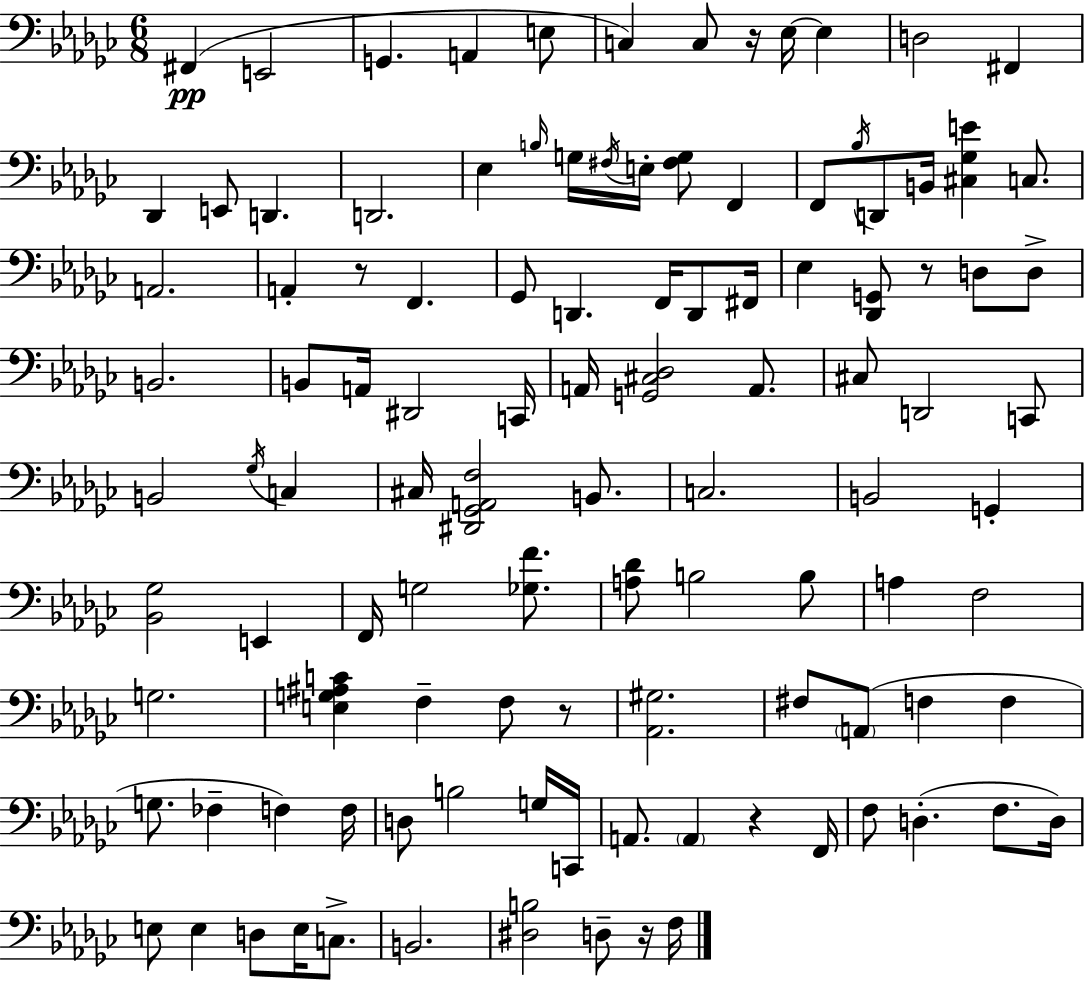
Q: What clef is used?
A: bass